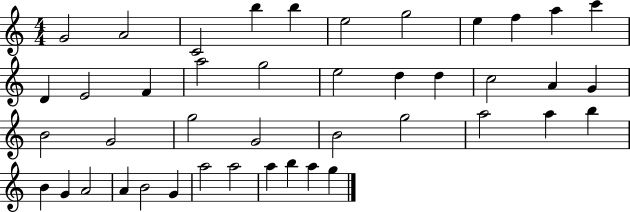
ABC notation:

X:1
T:
M:4/4
L:1/8
K:C
G4 A4 | C4 b2 b2 | e4 g4 | e2 f2 a2 c'2 |
D2 E4 F2 | a4 g4 | e4 d2 d2 | c4 A2 G2 |
B4 G4 | g4 G4 | B4 g4 | a4 a2 b2 |
B2 G2 A4 | A2 B4 G2 | a4 a4 | a2 b2 a2 g2 |]